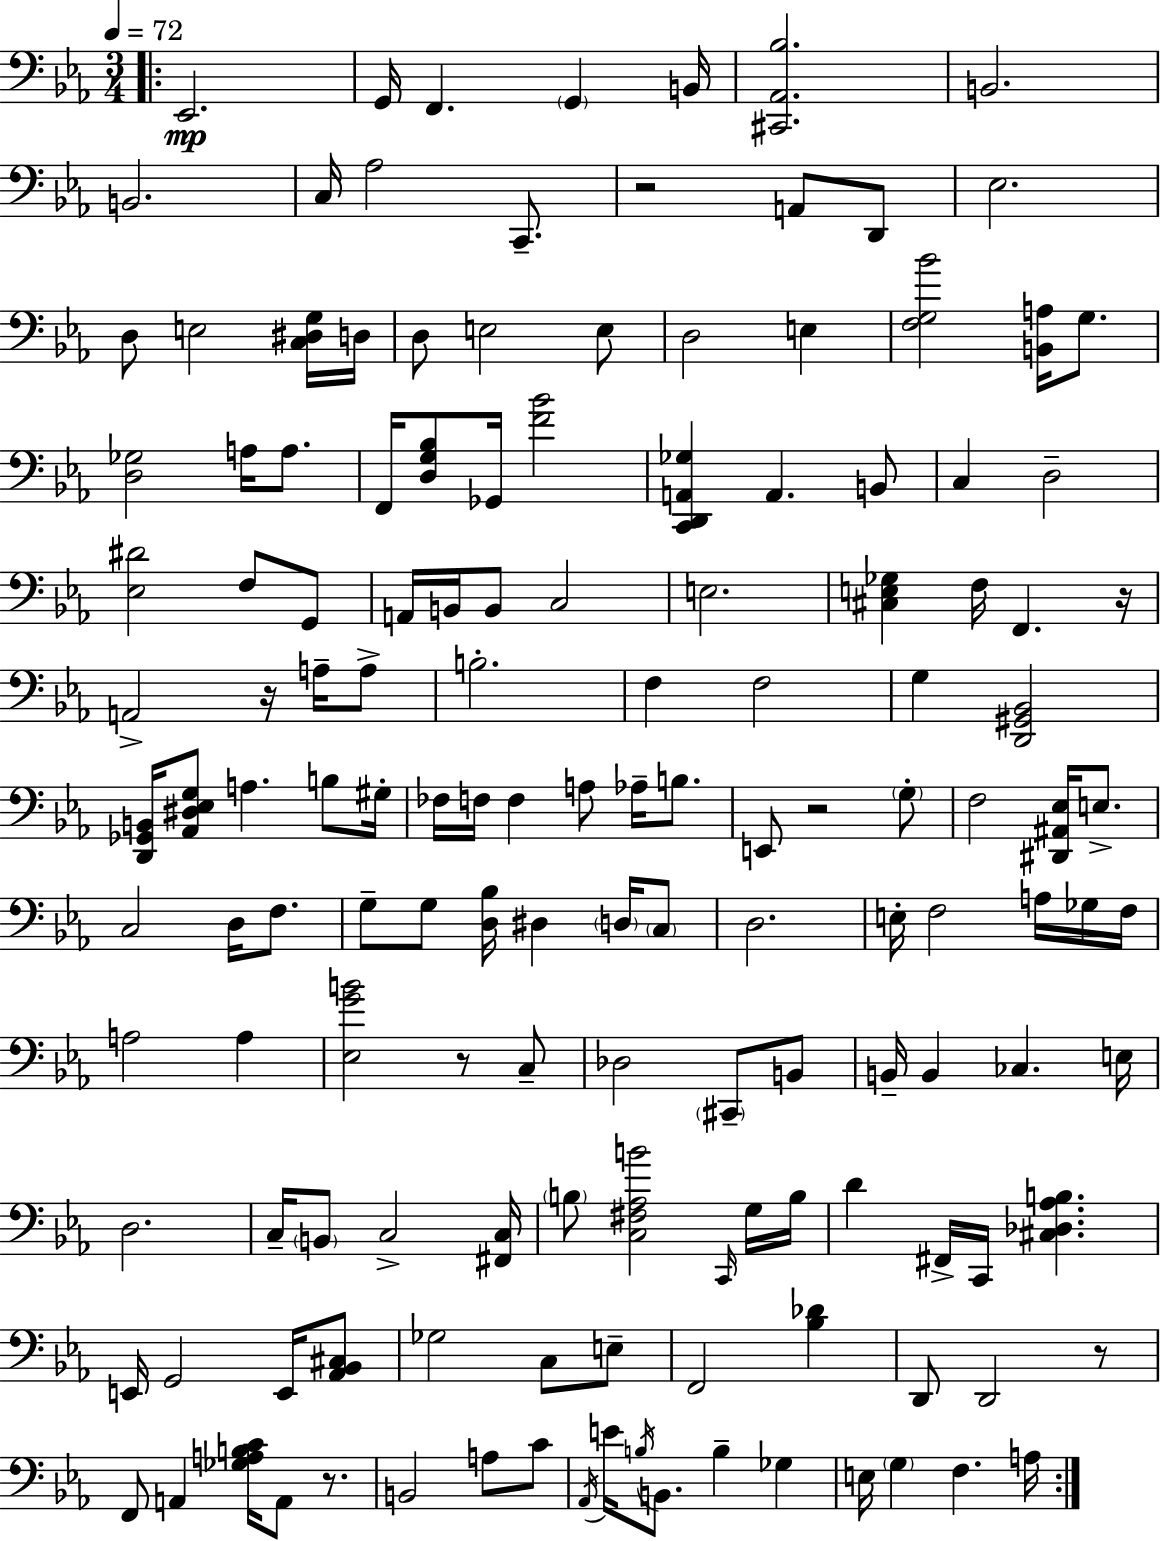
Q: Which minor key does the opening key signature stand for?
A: C minor